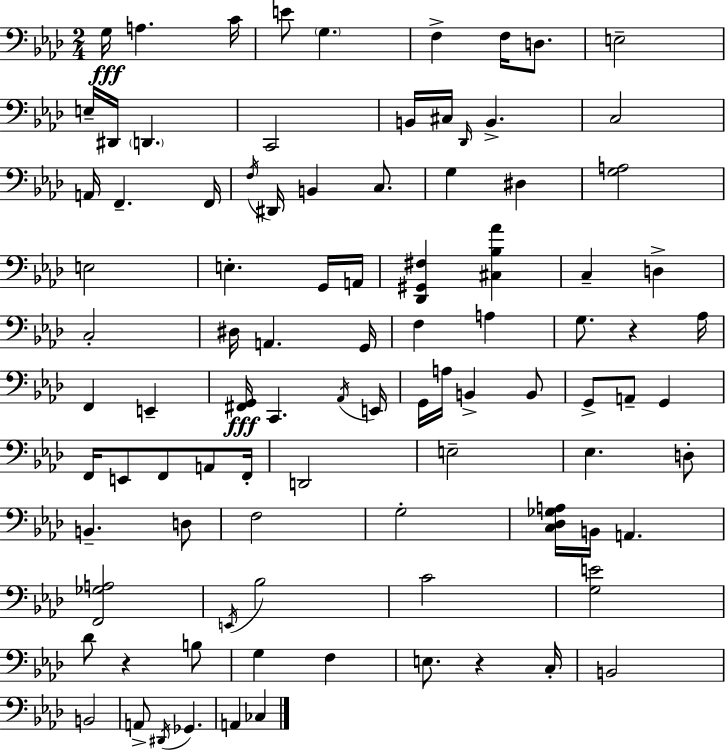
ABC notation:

X:1
T:
M:2/4
L:1/8
K:Ab clef=bass
!fff!G,/2 =A,3 C/2 | =E G,3 | !accent!F,2 F,/2 =D,3/2 | !tenuto!=E,4 |
!tenuto!=E,/2 ^D,,/2 =D,,3 | C,,4 | =B,,/2 ^C,/2 {D,,/2} !accent!=B,,3 | C,4 |
=A,,/2 !tenuto!F,,3 F,,/2 | {/F,/2} ^D,,/2 =B,,2 C,3/2 | G,2 ^D,2 | [G,=A,]4 |
=E,4 | .=E,3 G,,/2 =A,,/2 | [D,,^G,,^F,]2 [^C,B,A]2 | !tenuto!C,2 !accent!=D,2 |
.C,4 | ^D,/2 =A,,3 G,,/2 | F,2 =A,2 | G,3/2 z2 A,/2 |
F,,2 !tenuto!=E,,2 | !fff![^F,,G,,]/2 C,,3 {/A,,/2} =E,,/2 | G,,/2 =A,/2 !accent!=B,,2 =B,, | !accent!G,, !tenuto!=A,, G,,2 |
F,,/2 =E,, F,, =A,, .F,,/2 | =D,,4 | !tenuto!=E,4 | E,3 .=D, |
!tenuto!=B,,3 =D, | F,4 | .G,4 | [C,D,_G,=A,]/2 =B,,/2 =A,,3 |
[F,,_G,=A,]4 | {/=E,,/2} B,4 | C4 | [G,=E]4 |
D z2 =B, | G,2 F,2 | =E,3/2 z2 .C,/2 | =B,,4 |
=B,,4 | !accent!=A,, {/^D,,/2} _G,,3 | =A,,2 _C,2 |]